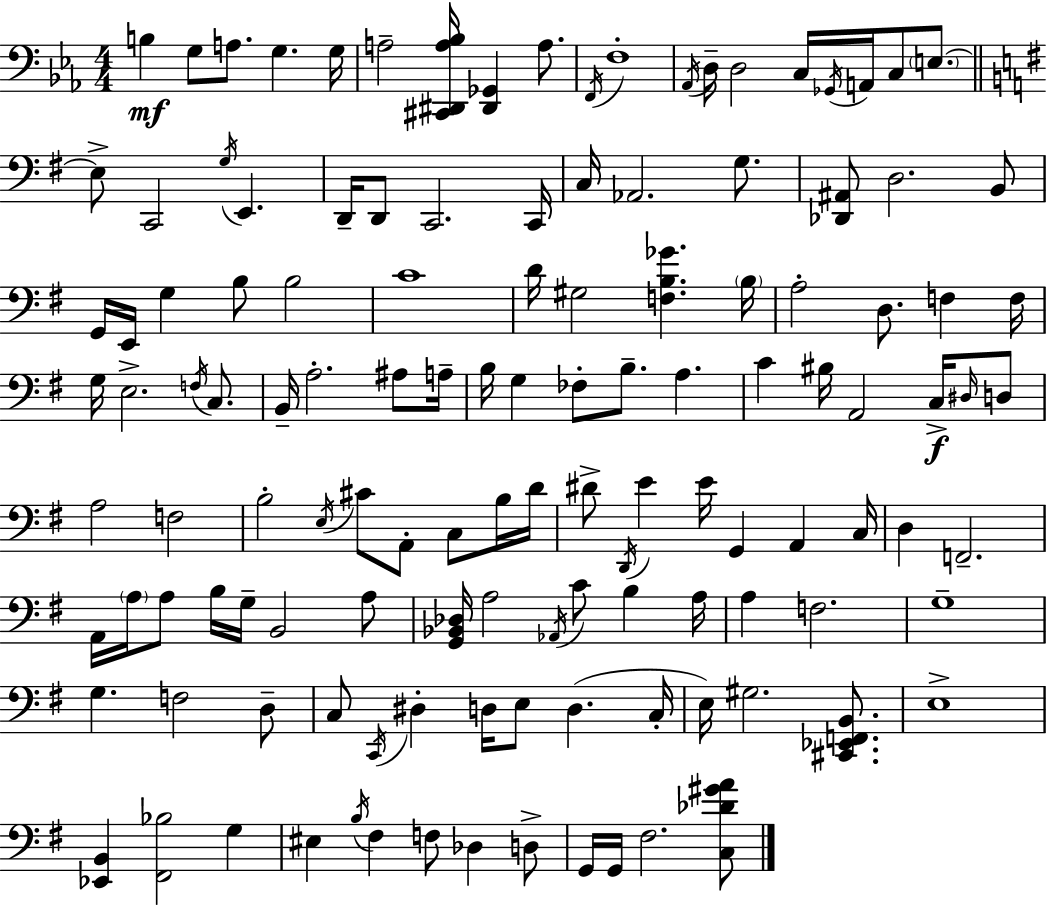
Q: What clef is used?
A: bass